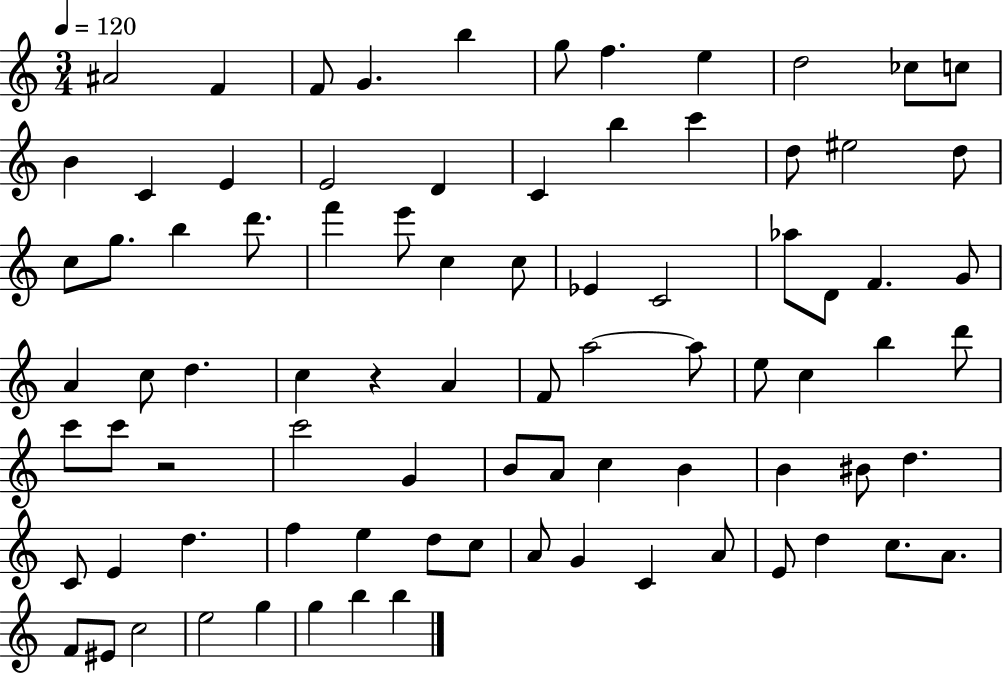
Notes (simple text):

A#4/h F4/q F4/e G4/q. B5/q G5/e F5/q. E5/q D5/h Cb5/e C5/e B4/q C4/q E4/q E4/h D4/q C4/q B5/q C6/q D5/e E#5/h D5/e C5/e G5/e. B5/q D6/e. F6/q E6/e C5/q C5/e Eb4/q C4/h Ab5/e D4/e F4/q. G4/e A4/q C5/e D5/q. C5/q R/q A4/q F4/e A5/h A5/e E5/e C5/q B5/q D6/e C6/e C6/e R/h C6/h G4/q B4/e A4/e C5/q B4/q B4/q B#4/e D5/q. C4/e E4/q D5/q. F5/q E5/q D5/e C5/e A4/e G4/q C4/q A4/e E4/e D5/q C5/e. A4/e. F4/e E#4/e C5/h E5/h G5/q G5/q B5/q B5/q